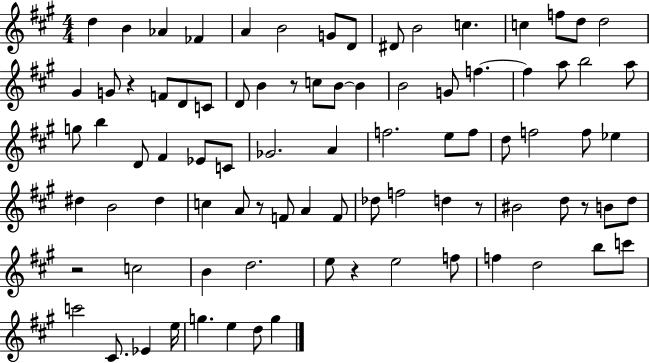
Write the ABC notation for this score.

X:1
T:
M:4/4
L:1/8
K:A
d2 B2 _A2 _F2 | A2 B4 =G D | ^D B4 =c3 | =c2 =f d d4 |
G2 =G z2 =F D =C | D B2 z =c B- B2 | B4 =G =f3- | =f2 a b4 a |
=g b2 D F2 _E =C | _G6 A2 | =f6 e =f | d =f4 =f _e2 |
^d2 B4 ^d2 | =c2 A z =F A2 =F | _d =f4 =d2 z | ^B4 d z =B d |
z4 =c4 | B2 d6 | e z2 e4 =f | =f2 d4 b =c' |
=c'4 ^C3/2 _E2 =e/2 | =g3 e2 d =g2 |]